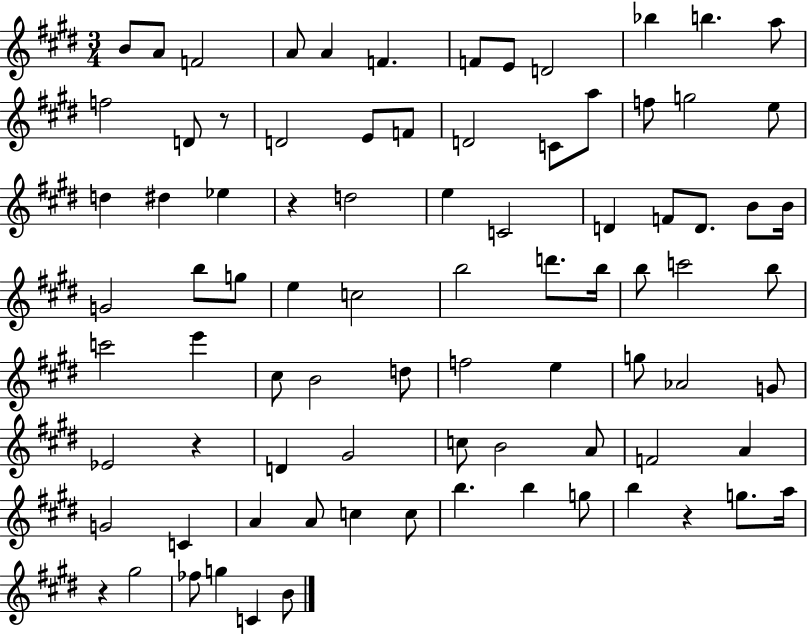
B4/e A4/e F4/h A4/e A4/q F4/q. F4/e E4/e D4/h Bb5/q B5/q. A5/e F5/h D4/e R/e D4/h E4/e F4/e D4/h C4/e A5/e F5/e G5/h E5/e D5/q D#5/q Eb5/q R/q D5/h E5/q C4/h D4/q F4/e D4/e. B4/e B4/s G4/h B5/e G5/e E5/q C5/h B5/h D6/e. B5/s B5/e C6/h B5/e C6/h E6/q C#5/e B4/h D5/e F5/h E5/q G5/e Ab4/h G4/e Eb4/h R/q D4/q G#4/h C5/e B4/h A4/e F4/h A4/q G4/h C4/q A4/q A4/e C5/q C5/e B5/q. B5/q G5/e B5/q R/q G5/e. A5/s R/q G#5/h Fb5/e G5/q C4/q B4/e